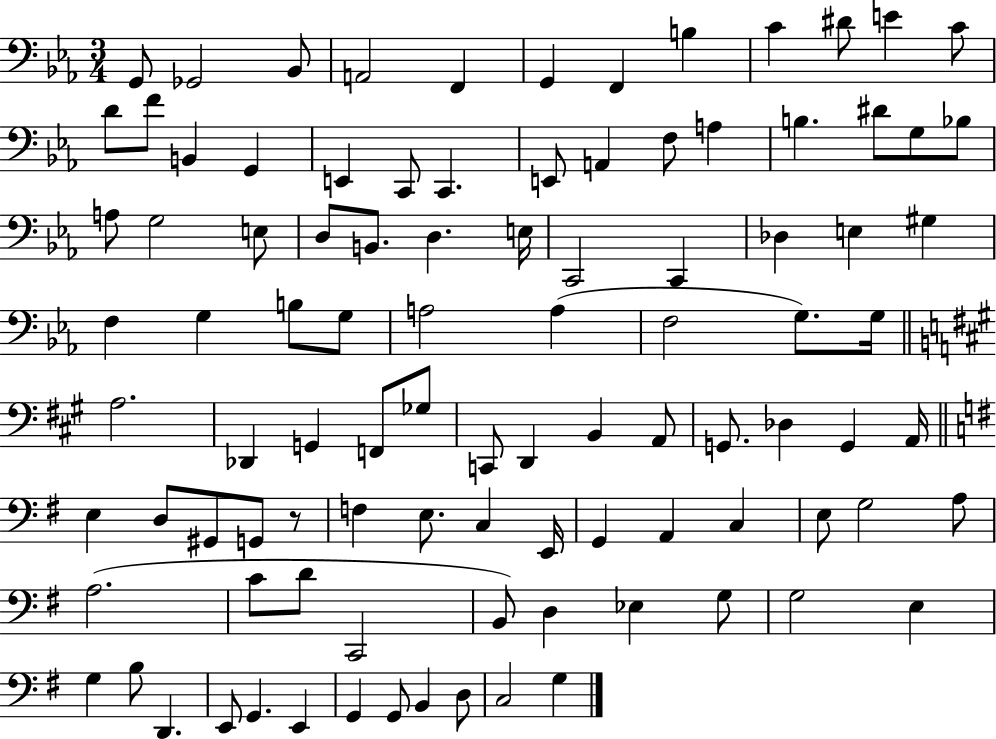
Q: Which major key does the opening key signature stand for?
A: Eb major